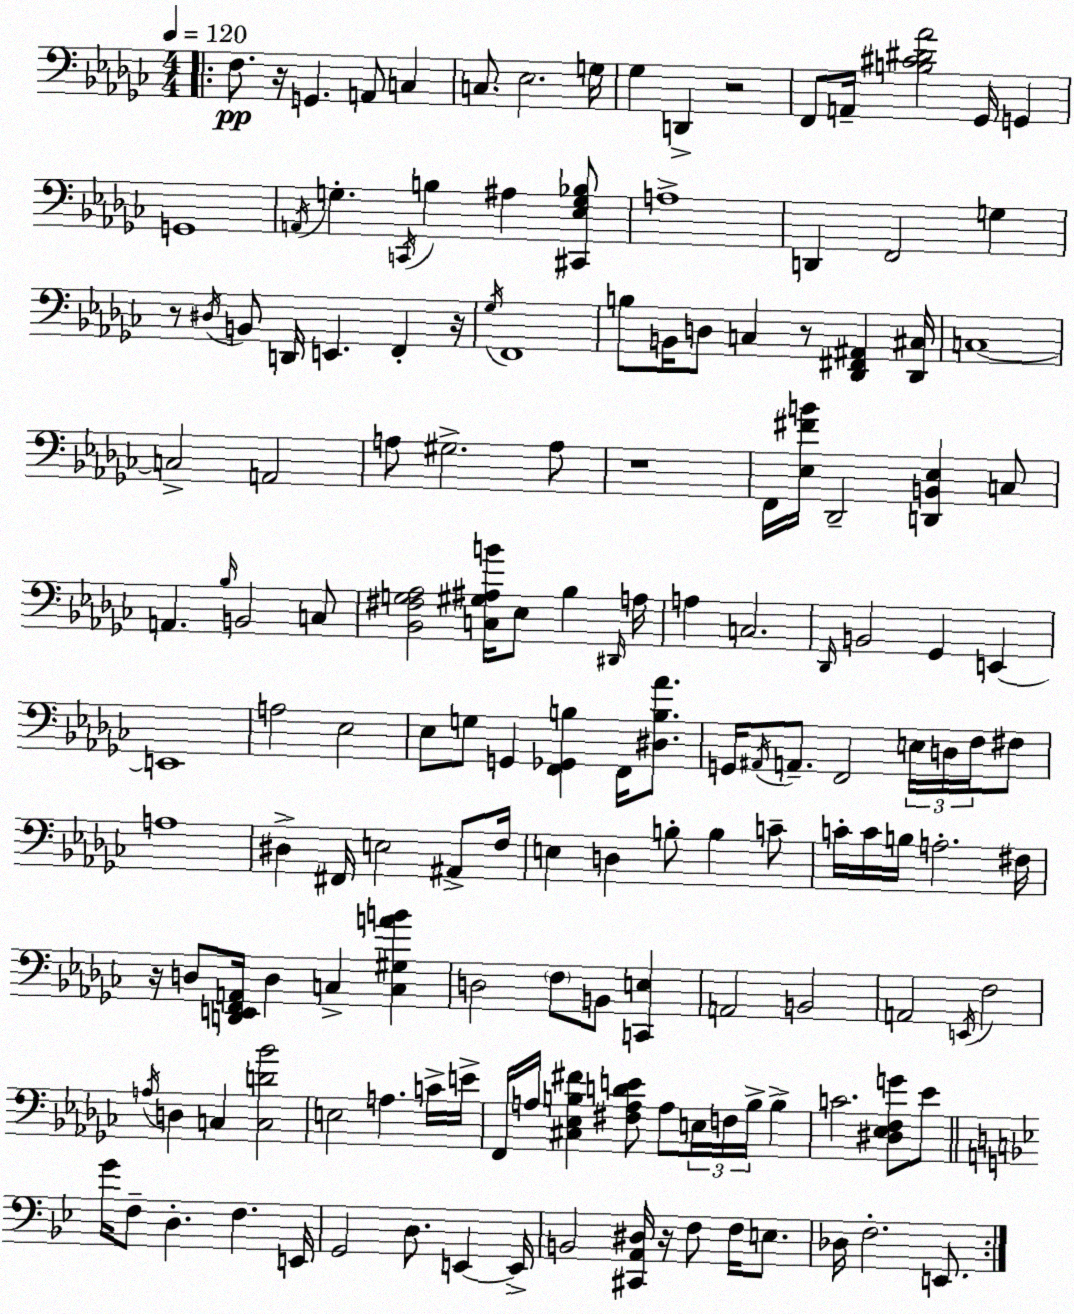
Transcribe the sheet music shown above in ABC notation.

X:1
T:
M:4/4
L:1/8
Q:1/4=120
K:Ebm clef=bass
|: !pp!F,3/2 z/2 =G,,3 =A,, =C,2 | =C,3/2 E,6 =G,/2 | G,2 !accent!=D,,2 z4 | F,, !tenuto!=A,,/2 [=B,^C^D_A]4 G,,/2 =G,,2 |
=G,,8 | {/=A,,/2} .=G,3 {/=C,,/2} =B,2 ^A,2 [^C,,E,=G,_B,] | !accent!=A,8 | =D,,2 F,,4 =G,2 |
z {/^D,/2} =B,, =D,,/2 =E,,3 .F,,2 z/2 | {/G,/2} F,,8 | =B, =B,,/2 =D, =C,2 z [_D,,^F,,^A,,]2 [_D,,^C,]/2 | =C,8- |
!accent!=C,4 =A,,4 | =A, !accent!^G,6 =A, | z8 | F,,/2 [E,^F=B]/2 !tenuto!D,,4 [=D,,=B,,E,]2 =C, |
=A,,3 {B,/2} =B,,4 =C, | [B,,^F,=G,A,]4 [=C,^G,^A,=B]/2 E, _B,2 {^D,,/2} =A,/2 | =A,2 =C,6 | {D,,/2} =B,,4 G,,2 =E,,2- |
=E,,8 | =A,4 E,4 | E, =G, =G,,2 [F,,_G,,=B,]2 F,,/2 [^D,=B,A]3/2 | =G,,/2 {/^A,,/2} !tenuto!=A,,3/2 F,,4 (3=E,/2 =D,/2 F,/2 ^F, |
=A,8 | !accent!^D,2 ^F,,/2 =E,4 !accent!^A,, =F,/2 | =E,2 =D,2 .=B, =B,2 !tenuto!=C | .=C/2 =C/2 =B,/2 .=A,6 ^F,/2 |
z/2 =D, [=D,,=E,,F,,=A,,]/2 =D,2 !accent!=C,2 [=C,^G,=A=B]2 | =D,4 F, =B,, [=C,,=E,]2 | =A,,4 =B,,4 | =A,,4 {/=E,,/2} F,4 |
{/=A,/2} =D,2 =C,2 [=C,=DB]4 | =E,4 =A,3 !accent!=C/2 !accent!=E/2 | F,,/2 =A,/2 [^C,E,=B,^F]2 [^F,=A,=D=E] =A, (3=E,/2 =F,/2 !accent!=B,/2 !accent!=B,2 | =C6 [^D,E,F,=G] E ||
K:Gm clef=bass
G/2 !tenuto!F, .D,3 F,3 =E,,/2 | G,,4 D,3/2 =E,,2- !accent!=E,,/2 | =B,,4 [^C,,A,,^D,]/2 z/2 F, F,/2 =E,3/2 | _D,/2 .F,6 =E,,3/2 :|